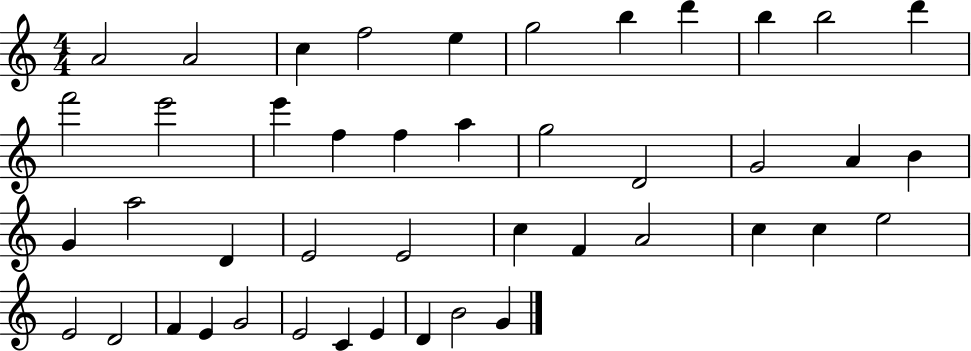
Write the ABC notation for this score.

X:1
T:
M:4/4
L:1/8
K:C
A4 A4 | c2 f4 e2 | g4 b2 d'2 | b2 b4 d'2 |
f'4 e'4 | e'2 f2 f2 a2 | g4 D4 | G4 A2 B2 |
G2 a4 D2 | E4 E4 | c2 F2 A4 | c2 c2 e4 |
E4 D4 | F2 E2 G4 | E4 C2 E2 | D2 B4 G2 |]